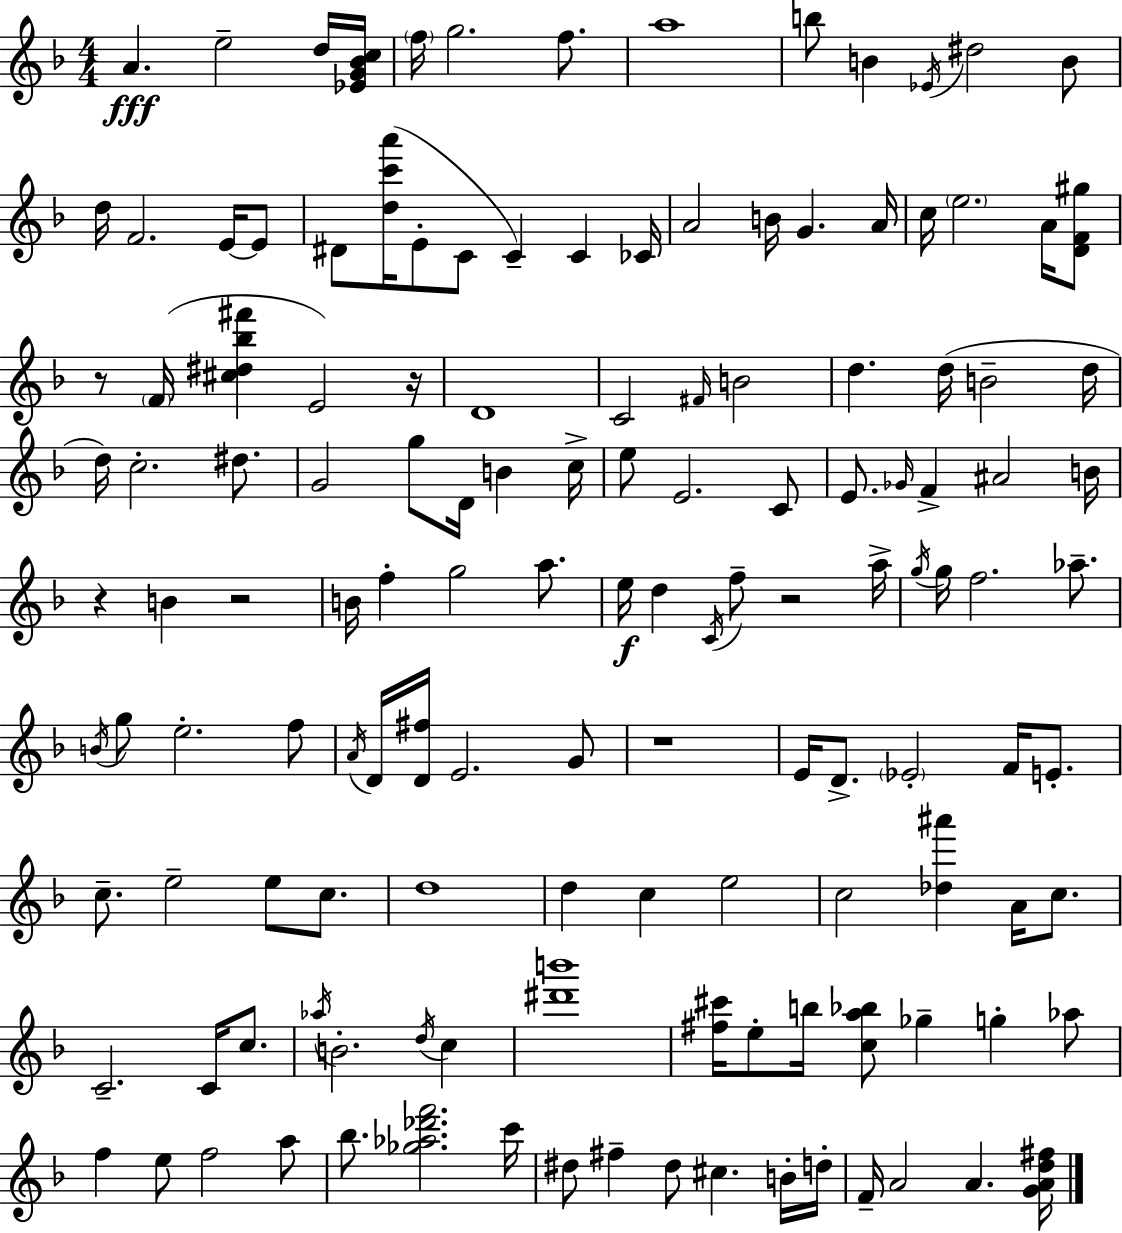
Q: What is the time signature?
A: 4/4